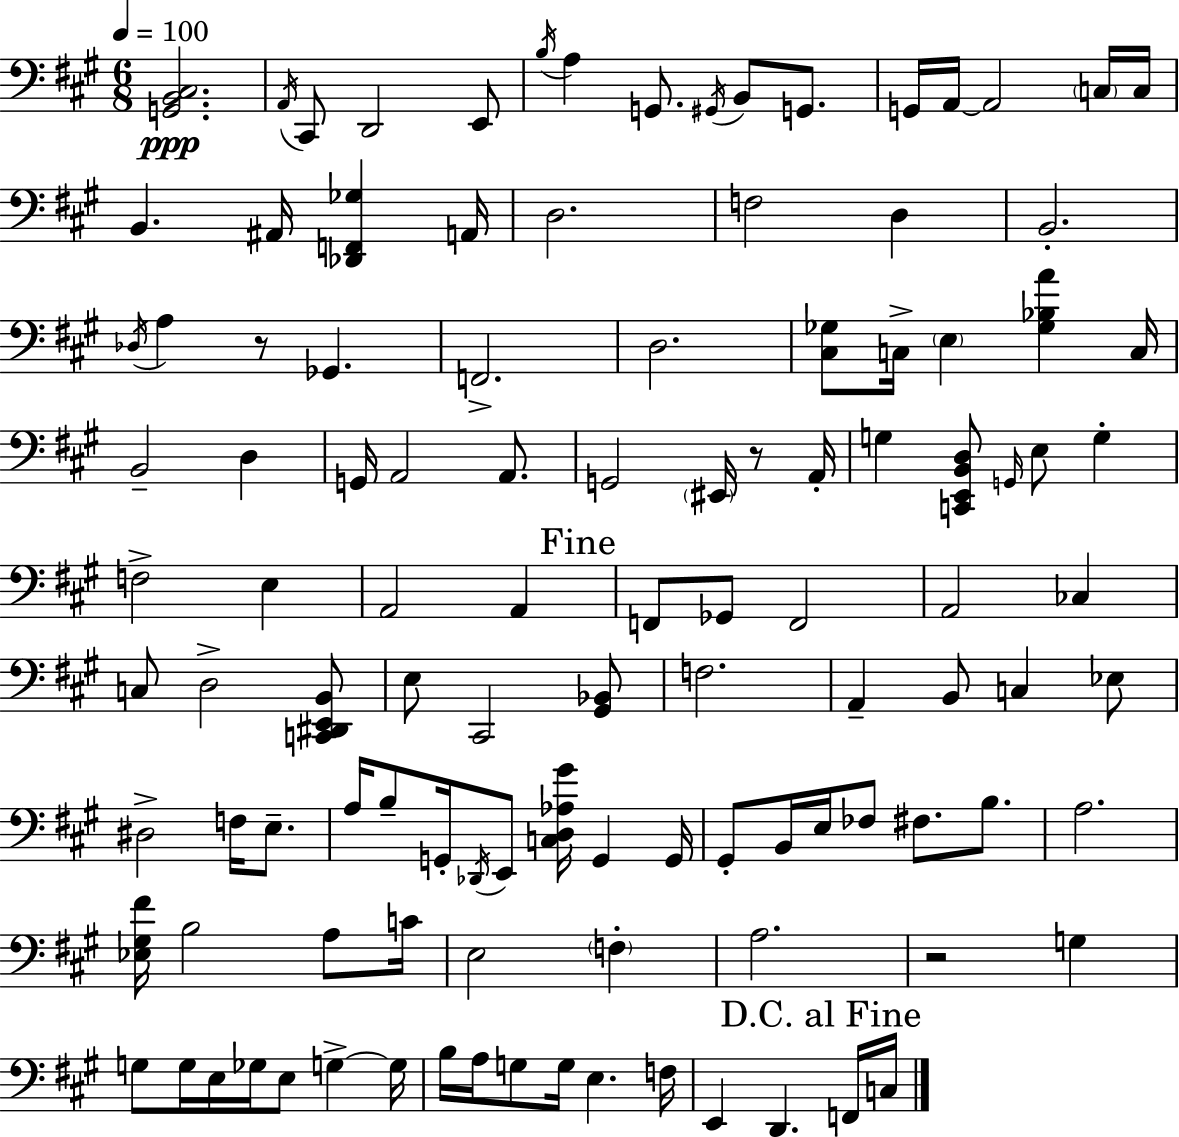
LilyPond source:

{
  \clef bass
  \numericTimeSignature
  \time 6/8
  \key a \major
  \tempo 4 = 100
  <g, b, cis>2.\ppp | \acciaccatura { a,16 } cis,8 d,2 e,8 | \acciaccatura { b16 } a4 g,8. \acciaccatura { gis,16 } b,8 g,8. | g,16 a,16~ a,2 \parenthesize c16 c16 | \break b,4. ais,16 <des, f, ges>4 a,16 | d2. | f2 d4 | b,2.-. | \break \acciaccatura { des16 } a4 r8 ges,4. | f,2.-> | d2. | <cis ges>8 c16-> \parenthesize e4 <ges bes a'>4 c16 | \break b,2-- d4 | g,16 a,2 a,8. | g,2 \parenthesize eis,16 r8 a,16-. | g4 <c, e, b, d>8 \grace { g,16 } e8 g4-. | \break f2-> e4 | a,2 a,4 | \once \override Score.RehearsalMark.break-visibility = #begin-of-line-invisible \once \override Score.RehearsalMark.self-alignment-X = #RIGHT \mark "Fine" f,8 ges,8 f,2 | a,2 ces4 | \break c8 d2-> <c, dis, e, b,>8 | e8 cis,2 <gis, bes,>8 | f2. | a,4-- b,8 c4 ees8 | \break dis2-> f16 e8.-- | a16 b8-- g,16-. \acciaccatura { des,16 } e,8 <c d aes gis'>16 g,4 g,16 | gis,8-. b,16 e16 fes8 fis8. b8. | a2. | \break <ees gis fis'>16 b2 a8 c'16 | e2 \parenthesize f4-. | a2. | r2 g4 | \break g8 g16 e16 ges16 e8 g4->~ g16 | b16 a16 g8 g16 e4. f16 | e,4 d,4. f,16 c16 | \once \override Score.RehearsalMark.break-visibility = #begin-of-line-invisible \once \override Score.RehearsalMark.self-alignment-X = #RIGHT \mark "D.C. al Fine" \bar "|."
}